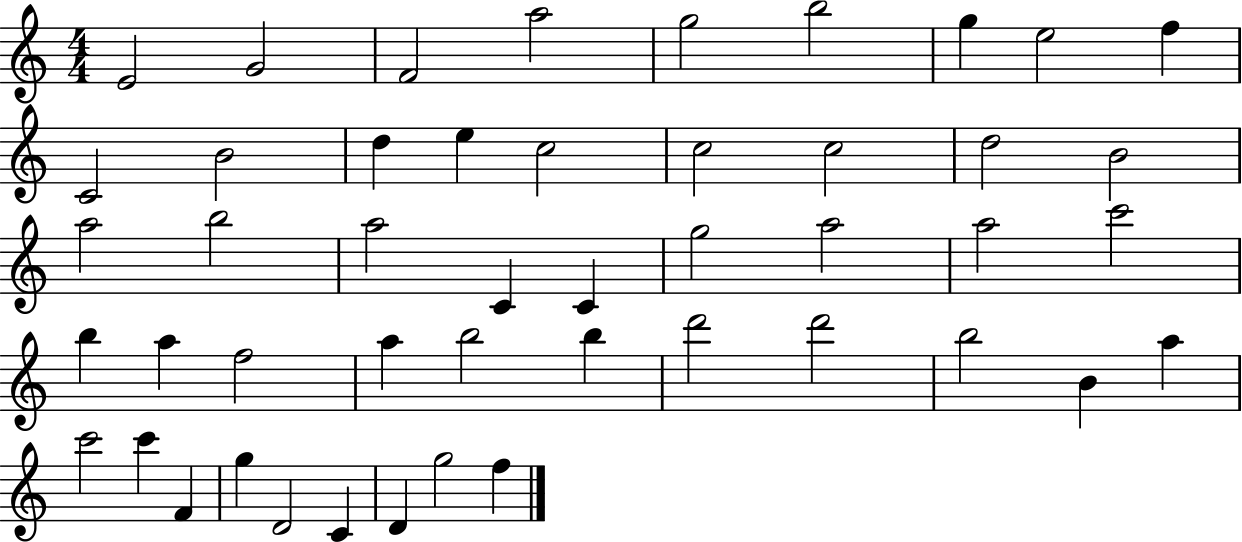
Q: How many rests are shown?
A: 0